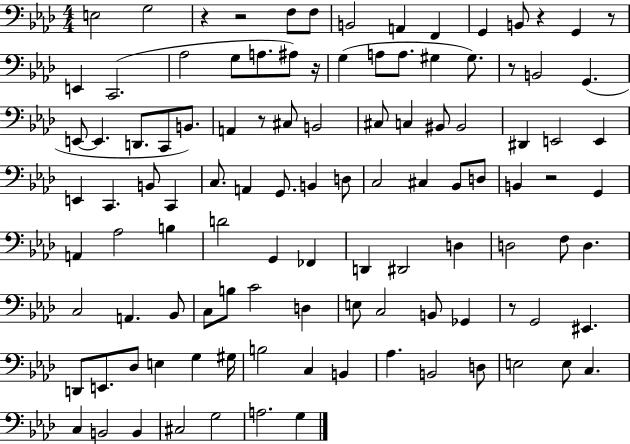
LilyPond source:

{
  \clef bass
  \numericTimeSignature
  \time 4/4
  \key aes \major
  e2 g2 | r4 r2 f8 f8 | b,2 a,4 f,4 | g,4 b,8 r4 g,4 r8 | \break e,4 c,2.( | aes2 g8 a8. ais8) r16 | g4( a8 a8. gis4 gis8.) | r8 b,2 g,4.( | \break e,8~ e,4. d,8. c,8 b,8.) | a,4 r8 cis8 b,2 | cis8 c4 bis,8 bis,2 | dis,4 e,2 e,4 | \break e,4 c,4. b,8 c,4 | c8. a,4 g,8. b,4 d8 | c2 cis4 bes,8 d8 | b,4 r2 g,4 | \break a,4 aes2 b4 | d'2 g,4 fes,4 | d,4 dis,2 d4 | d2 f8 d4. | \break c2 a,4. bes,8 | c8 b8 c'2 d4 | e8 c2 b,8 ges,4 | r8 g,2 eis,4. | \break d,8 e,8. des8 e4 g4 gis16 | b2 c4 b,4 | aes4. b,2 d8 | e2 e8 c4. | \break c4 b,2 b,4 | cis2 g2 | a2. g4 | \bar "|."
}